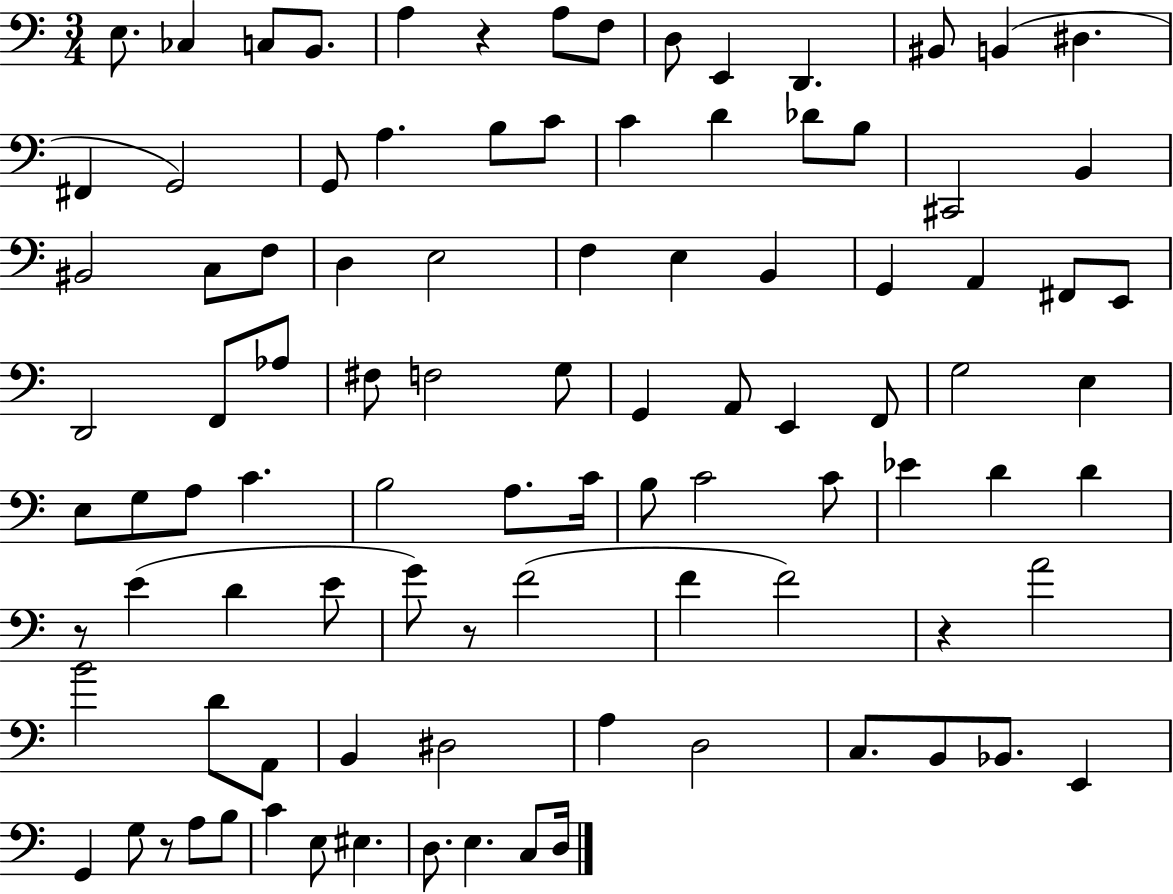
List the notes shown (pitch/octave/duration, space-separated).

E3/e. Cb3/q C3/e B2/e. A3/q R/q A3/e F3/e D3/e E2/q D2/q. B#2/e B2/q D#3/q. F#2/q G2/h G2/e A3/q. B3/e C4/e C4/q D4/q Db4/e B3/e C#2/h B2/q B#2/h C3/e F3/e D3/q E3/h F3/q E3/q B2/q G2/q A2/q F#2/e E2/e D2/h F2/e Ab3/e F#3/e F3/h G3/e G2/q A2/e E2/q F2/e G3/h E3/q E3/e G3/e A3/e C4/q. B3/h A3/e. C4/s B3/e C4/h C4/e Eb4/q D4/q D4/q R/e E4/q D4/q E4/e G4/e R/e F4/h F4/q F4/h R/q A4/h B4/h D4/e A2/e B2/q D#3/h A3/q D3/h C3/e. B2/e Bb2/e. E2/q G2/q G3/e R/e A3/e B3/e C4/q E3/e E#3/q. D3/e. E3/q. C3/e D3/s